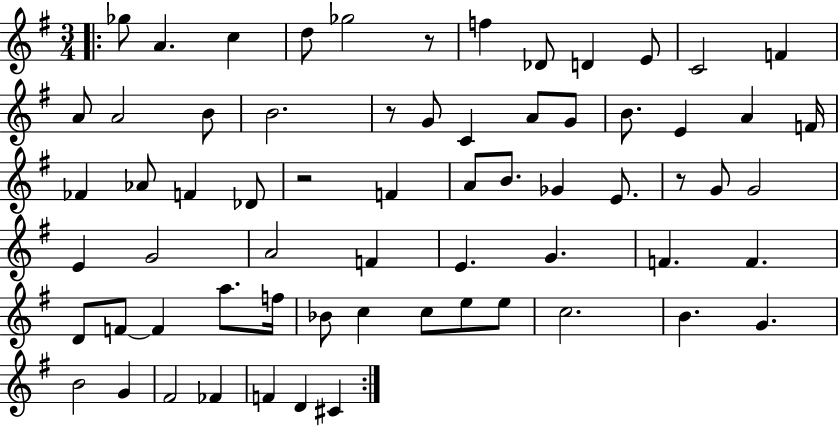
Gb5/e A4/q. C5/q D5/e Gb5/h R/e F5/q Db4/e D4/q E4/e C4/h F4/q A4/e A4/h B4/e B4/h. R/e G4/e C4/q A4/e G4/e B4/e. E4/q A4/q F4/s Fb4/q Ab4/e F4/q Db4/e R/h F4/q A4/e B4/e. Gb4/q E4/e. R/e G4/e G4/h E4/q G4/h A4/h F4/q E4/q. G4/q. F4/q. F4/q. D4/e F4/e F4/q A5/e. F5/s Bb4/e C5/q C5/e E5/e E5/e C5/h. B4/q. G4/q. B4/h G4/q F#4/h Fb4/q F4/q D4/q C#4/q